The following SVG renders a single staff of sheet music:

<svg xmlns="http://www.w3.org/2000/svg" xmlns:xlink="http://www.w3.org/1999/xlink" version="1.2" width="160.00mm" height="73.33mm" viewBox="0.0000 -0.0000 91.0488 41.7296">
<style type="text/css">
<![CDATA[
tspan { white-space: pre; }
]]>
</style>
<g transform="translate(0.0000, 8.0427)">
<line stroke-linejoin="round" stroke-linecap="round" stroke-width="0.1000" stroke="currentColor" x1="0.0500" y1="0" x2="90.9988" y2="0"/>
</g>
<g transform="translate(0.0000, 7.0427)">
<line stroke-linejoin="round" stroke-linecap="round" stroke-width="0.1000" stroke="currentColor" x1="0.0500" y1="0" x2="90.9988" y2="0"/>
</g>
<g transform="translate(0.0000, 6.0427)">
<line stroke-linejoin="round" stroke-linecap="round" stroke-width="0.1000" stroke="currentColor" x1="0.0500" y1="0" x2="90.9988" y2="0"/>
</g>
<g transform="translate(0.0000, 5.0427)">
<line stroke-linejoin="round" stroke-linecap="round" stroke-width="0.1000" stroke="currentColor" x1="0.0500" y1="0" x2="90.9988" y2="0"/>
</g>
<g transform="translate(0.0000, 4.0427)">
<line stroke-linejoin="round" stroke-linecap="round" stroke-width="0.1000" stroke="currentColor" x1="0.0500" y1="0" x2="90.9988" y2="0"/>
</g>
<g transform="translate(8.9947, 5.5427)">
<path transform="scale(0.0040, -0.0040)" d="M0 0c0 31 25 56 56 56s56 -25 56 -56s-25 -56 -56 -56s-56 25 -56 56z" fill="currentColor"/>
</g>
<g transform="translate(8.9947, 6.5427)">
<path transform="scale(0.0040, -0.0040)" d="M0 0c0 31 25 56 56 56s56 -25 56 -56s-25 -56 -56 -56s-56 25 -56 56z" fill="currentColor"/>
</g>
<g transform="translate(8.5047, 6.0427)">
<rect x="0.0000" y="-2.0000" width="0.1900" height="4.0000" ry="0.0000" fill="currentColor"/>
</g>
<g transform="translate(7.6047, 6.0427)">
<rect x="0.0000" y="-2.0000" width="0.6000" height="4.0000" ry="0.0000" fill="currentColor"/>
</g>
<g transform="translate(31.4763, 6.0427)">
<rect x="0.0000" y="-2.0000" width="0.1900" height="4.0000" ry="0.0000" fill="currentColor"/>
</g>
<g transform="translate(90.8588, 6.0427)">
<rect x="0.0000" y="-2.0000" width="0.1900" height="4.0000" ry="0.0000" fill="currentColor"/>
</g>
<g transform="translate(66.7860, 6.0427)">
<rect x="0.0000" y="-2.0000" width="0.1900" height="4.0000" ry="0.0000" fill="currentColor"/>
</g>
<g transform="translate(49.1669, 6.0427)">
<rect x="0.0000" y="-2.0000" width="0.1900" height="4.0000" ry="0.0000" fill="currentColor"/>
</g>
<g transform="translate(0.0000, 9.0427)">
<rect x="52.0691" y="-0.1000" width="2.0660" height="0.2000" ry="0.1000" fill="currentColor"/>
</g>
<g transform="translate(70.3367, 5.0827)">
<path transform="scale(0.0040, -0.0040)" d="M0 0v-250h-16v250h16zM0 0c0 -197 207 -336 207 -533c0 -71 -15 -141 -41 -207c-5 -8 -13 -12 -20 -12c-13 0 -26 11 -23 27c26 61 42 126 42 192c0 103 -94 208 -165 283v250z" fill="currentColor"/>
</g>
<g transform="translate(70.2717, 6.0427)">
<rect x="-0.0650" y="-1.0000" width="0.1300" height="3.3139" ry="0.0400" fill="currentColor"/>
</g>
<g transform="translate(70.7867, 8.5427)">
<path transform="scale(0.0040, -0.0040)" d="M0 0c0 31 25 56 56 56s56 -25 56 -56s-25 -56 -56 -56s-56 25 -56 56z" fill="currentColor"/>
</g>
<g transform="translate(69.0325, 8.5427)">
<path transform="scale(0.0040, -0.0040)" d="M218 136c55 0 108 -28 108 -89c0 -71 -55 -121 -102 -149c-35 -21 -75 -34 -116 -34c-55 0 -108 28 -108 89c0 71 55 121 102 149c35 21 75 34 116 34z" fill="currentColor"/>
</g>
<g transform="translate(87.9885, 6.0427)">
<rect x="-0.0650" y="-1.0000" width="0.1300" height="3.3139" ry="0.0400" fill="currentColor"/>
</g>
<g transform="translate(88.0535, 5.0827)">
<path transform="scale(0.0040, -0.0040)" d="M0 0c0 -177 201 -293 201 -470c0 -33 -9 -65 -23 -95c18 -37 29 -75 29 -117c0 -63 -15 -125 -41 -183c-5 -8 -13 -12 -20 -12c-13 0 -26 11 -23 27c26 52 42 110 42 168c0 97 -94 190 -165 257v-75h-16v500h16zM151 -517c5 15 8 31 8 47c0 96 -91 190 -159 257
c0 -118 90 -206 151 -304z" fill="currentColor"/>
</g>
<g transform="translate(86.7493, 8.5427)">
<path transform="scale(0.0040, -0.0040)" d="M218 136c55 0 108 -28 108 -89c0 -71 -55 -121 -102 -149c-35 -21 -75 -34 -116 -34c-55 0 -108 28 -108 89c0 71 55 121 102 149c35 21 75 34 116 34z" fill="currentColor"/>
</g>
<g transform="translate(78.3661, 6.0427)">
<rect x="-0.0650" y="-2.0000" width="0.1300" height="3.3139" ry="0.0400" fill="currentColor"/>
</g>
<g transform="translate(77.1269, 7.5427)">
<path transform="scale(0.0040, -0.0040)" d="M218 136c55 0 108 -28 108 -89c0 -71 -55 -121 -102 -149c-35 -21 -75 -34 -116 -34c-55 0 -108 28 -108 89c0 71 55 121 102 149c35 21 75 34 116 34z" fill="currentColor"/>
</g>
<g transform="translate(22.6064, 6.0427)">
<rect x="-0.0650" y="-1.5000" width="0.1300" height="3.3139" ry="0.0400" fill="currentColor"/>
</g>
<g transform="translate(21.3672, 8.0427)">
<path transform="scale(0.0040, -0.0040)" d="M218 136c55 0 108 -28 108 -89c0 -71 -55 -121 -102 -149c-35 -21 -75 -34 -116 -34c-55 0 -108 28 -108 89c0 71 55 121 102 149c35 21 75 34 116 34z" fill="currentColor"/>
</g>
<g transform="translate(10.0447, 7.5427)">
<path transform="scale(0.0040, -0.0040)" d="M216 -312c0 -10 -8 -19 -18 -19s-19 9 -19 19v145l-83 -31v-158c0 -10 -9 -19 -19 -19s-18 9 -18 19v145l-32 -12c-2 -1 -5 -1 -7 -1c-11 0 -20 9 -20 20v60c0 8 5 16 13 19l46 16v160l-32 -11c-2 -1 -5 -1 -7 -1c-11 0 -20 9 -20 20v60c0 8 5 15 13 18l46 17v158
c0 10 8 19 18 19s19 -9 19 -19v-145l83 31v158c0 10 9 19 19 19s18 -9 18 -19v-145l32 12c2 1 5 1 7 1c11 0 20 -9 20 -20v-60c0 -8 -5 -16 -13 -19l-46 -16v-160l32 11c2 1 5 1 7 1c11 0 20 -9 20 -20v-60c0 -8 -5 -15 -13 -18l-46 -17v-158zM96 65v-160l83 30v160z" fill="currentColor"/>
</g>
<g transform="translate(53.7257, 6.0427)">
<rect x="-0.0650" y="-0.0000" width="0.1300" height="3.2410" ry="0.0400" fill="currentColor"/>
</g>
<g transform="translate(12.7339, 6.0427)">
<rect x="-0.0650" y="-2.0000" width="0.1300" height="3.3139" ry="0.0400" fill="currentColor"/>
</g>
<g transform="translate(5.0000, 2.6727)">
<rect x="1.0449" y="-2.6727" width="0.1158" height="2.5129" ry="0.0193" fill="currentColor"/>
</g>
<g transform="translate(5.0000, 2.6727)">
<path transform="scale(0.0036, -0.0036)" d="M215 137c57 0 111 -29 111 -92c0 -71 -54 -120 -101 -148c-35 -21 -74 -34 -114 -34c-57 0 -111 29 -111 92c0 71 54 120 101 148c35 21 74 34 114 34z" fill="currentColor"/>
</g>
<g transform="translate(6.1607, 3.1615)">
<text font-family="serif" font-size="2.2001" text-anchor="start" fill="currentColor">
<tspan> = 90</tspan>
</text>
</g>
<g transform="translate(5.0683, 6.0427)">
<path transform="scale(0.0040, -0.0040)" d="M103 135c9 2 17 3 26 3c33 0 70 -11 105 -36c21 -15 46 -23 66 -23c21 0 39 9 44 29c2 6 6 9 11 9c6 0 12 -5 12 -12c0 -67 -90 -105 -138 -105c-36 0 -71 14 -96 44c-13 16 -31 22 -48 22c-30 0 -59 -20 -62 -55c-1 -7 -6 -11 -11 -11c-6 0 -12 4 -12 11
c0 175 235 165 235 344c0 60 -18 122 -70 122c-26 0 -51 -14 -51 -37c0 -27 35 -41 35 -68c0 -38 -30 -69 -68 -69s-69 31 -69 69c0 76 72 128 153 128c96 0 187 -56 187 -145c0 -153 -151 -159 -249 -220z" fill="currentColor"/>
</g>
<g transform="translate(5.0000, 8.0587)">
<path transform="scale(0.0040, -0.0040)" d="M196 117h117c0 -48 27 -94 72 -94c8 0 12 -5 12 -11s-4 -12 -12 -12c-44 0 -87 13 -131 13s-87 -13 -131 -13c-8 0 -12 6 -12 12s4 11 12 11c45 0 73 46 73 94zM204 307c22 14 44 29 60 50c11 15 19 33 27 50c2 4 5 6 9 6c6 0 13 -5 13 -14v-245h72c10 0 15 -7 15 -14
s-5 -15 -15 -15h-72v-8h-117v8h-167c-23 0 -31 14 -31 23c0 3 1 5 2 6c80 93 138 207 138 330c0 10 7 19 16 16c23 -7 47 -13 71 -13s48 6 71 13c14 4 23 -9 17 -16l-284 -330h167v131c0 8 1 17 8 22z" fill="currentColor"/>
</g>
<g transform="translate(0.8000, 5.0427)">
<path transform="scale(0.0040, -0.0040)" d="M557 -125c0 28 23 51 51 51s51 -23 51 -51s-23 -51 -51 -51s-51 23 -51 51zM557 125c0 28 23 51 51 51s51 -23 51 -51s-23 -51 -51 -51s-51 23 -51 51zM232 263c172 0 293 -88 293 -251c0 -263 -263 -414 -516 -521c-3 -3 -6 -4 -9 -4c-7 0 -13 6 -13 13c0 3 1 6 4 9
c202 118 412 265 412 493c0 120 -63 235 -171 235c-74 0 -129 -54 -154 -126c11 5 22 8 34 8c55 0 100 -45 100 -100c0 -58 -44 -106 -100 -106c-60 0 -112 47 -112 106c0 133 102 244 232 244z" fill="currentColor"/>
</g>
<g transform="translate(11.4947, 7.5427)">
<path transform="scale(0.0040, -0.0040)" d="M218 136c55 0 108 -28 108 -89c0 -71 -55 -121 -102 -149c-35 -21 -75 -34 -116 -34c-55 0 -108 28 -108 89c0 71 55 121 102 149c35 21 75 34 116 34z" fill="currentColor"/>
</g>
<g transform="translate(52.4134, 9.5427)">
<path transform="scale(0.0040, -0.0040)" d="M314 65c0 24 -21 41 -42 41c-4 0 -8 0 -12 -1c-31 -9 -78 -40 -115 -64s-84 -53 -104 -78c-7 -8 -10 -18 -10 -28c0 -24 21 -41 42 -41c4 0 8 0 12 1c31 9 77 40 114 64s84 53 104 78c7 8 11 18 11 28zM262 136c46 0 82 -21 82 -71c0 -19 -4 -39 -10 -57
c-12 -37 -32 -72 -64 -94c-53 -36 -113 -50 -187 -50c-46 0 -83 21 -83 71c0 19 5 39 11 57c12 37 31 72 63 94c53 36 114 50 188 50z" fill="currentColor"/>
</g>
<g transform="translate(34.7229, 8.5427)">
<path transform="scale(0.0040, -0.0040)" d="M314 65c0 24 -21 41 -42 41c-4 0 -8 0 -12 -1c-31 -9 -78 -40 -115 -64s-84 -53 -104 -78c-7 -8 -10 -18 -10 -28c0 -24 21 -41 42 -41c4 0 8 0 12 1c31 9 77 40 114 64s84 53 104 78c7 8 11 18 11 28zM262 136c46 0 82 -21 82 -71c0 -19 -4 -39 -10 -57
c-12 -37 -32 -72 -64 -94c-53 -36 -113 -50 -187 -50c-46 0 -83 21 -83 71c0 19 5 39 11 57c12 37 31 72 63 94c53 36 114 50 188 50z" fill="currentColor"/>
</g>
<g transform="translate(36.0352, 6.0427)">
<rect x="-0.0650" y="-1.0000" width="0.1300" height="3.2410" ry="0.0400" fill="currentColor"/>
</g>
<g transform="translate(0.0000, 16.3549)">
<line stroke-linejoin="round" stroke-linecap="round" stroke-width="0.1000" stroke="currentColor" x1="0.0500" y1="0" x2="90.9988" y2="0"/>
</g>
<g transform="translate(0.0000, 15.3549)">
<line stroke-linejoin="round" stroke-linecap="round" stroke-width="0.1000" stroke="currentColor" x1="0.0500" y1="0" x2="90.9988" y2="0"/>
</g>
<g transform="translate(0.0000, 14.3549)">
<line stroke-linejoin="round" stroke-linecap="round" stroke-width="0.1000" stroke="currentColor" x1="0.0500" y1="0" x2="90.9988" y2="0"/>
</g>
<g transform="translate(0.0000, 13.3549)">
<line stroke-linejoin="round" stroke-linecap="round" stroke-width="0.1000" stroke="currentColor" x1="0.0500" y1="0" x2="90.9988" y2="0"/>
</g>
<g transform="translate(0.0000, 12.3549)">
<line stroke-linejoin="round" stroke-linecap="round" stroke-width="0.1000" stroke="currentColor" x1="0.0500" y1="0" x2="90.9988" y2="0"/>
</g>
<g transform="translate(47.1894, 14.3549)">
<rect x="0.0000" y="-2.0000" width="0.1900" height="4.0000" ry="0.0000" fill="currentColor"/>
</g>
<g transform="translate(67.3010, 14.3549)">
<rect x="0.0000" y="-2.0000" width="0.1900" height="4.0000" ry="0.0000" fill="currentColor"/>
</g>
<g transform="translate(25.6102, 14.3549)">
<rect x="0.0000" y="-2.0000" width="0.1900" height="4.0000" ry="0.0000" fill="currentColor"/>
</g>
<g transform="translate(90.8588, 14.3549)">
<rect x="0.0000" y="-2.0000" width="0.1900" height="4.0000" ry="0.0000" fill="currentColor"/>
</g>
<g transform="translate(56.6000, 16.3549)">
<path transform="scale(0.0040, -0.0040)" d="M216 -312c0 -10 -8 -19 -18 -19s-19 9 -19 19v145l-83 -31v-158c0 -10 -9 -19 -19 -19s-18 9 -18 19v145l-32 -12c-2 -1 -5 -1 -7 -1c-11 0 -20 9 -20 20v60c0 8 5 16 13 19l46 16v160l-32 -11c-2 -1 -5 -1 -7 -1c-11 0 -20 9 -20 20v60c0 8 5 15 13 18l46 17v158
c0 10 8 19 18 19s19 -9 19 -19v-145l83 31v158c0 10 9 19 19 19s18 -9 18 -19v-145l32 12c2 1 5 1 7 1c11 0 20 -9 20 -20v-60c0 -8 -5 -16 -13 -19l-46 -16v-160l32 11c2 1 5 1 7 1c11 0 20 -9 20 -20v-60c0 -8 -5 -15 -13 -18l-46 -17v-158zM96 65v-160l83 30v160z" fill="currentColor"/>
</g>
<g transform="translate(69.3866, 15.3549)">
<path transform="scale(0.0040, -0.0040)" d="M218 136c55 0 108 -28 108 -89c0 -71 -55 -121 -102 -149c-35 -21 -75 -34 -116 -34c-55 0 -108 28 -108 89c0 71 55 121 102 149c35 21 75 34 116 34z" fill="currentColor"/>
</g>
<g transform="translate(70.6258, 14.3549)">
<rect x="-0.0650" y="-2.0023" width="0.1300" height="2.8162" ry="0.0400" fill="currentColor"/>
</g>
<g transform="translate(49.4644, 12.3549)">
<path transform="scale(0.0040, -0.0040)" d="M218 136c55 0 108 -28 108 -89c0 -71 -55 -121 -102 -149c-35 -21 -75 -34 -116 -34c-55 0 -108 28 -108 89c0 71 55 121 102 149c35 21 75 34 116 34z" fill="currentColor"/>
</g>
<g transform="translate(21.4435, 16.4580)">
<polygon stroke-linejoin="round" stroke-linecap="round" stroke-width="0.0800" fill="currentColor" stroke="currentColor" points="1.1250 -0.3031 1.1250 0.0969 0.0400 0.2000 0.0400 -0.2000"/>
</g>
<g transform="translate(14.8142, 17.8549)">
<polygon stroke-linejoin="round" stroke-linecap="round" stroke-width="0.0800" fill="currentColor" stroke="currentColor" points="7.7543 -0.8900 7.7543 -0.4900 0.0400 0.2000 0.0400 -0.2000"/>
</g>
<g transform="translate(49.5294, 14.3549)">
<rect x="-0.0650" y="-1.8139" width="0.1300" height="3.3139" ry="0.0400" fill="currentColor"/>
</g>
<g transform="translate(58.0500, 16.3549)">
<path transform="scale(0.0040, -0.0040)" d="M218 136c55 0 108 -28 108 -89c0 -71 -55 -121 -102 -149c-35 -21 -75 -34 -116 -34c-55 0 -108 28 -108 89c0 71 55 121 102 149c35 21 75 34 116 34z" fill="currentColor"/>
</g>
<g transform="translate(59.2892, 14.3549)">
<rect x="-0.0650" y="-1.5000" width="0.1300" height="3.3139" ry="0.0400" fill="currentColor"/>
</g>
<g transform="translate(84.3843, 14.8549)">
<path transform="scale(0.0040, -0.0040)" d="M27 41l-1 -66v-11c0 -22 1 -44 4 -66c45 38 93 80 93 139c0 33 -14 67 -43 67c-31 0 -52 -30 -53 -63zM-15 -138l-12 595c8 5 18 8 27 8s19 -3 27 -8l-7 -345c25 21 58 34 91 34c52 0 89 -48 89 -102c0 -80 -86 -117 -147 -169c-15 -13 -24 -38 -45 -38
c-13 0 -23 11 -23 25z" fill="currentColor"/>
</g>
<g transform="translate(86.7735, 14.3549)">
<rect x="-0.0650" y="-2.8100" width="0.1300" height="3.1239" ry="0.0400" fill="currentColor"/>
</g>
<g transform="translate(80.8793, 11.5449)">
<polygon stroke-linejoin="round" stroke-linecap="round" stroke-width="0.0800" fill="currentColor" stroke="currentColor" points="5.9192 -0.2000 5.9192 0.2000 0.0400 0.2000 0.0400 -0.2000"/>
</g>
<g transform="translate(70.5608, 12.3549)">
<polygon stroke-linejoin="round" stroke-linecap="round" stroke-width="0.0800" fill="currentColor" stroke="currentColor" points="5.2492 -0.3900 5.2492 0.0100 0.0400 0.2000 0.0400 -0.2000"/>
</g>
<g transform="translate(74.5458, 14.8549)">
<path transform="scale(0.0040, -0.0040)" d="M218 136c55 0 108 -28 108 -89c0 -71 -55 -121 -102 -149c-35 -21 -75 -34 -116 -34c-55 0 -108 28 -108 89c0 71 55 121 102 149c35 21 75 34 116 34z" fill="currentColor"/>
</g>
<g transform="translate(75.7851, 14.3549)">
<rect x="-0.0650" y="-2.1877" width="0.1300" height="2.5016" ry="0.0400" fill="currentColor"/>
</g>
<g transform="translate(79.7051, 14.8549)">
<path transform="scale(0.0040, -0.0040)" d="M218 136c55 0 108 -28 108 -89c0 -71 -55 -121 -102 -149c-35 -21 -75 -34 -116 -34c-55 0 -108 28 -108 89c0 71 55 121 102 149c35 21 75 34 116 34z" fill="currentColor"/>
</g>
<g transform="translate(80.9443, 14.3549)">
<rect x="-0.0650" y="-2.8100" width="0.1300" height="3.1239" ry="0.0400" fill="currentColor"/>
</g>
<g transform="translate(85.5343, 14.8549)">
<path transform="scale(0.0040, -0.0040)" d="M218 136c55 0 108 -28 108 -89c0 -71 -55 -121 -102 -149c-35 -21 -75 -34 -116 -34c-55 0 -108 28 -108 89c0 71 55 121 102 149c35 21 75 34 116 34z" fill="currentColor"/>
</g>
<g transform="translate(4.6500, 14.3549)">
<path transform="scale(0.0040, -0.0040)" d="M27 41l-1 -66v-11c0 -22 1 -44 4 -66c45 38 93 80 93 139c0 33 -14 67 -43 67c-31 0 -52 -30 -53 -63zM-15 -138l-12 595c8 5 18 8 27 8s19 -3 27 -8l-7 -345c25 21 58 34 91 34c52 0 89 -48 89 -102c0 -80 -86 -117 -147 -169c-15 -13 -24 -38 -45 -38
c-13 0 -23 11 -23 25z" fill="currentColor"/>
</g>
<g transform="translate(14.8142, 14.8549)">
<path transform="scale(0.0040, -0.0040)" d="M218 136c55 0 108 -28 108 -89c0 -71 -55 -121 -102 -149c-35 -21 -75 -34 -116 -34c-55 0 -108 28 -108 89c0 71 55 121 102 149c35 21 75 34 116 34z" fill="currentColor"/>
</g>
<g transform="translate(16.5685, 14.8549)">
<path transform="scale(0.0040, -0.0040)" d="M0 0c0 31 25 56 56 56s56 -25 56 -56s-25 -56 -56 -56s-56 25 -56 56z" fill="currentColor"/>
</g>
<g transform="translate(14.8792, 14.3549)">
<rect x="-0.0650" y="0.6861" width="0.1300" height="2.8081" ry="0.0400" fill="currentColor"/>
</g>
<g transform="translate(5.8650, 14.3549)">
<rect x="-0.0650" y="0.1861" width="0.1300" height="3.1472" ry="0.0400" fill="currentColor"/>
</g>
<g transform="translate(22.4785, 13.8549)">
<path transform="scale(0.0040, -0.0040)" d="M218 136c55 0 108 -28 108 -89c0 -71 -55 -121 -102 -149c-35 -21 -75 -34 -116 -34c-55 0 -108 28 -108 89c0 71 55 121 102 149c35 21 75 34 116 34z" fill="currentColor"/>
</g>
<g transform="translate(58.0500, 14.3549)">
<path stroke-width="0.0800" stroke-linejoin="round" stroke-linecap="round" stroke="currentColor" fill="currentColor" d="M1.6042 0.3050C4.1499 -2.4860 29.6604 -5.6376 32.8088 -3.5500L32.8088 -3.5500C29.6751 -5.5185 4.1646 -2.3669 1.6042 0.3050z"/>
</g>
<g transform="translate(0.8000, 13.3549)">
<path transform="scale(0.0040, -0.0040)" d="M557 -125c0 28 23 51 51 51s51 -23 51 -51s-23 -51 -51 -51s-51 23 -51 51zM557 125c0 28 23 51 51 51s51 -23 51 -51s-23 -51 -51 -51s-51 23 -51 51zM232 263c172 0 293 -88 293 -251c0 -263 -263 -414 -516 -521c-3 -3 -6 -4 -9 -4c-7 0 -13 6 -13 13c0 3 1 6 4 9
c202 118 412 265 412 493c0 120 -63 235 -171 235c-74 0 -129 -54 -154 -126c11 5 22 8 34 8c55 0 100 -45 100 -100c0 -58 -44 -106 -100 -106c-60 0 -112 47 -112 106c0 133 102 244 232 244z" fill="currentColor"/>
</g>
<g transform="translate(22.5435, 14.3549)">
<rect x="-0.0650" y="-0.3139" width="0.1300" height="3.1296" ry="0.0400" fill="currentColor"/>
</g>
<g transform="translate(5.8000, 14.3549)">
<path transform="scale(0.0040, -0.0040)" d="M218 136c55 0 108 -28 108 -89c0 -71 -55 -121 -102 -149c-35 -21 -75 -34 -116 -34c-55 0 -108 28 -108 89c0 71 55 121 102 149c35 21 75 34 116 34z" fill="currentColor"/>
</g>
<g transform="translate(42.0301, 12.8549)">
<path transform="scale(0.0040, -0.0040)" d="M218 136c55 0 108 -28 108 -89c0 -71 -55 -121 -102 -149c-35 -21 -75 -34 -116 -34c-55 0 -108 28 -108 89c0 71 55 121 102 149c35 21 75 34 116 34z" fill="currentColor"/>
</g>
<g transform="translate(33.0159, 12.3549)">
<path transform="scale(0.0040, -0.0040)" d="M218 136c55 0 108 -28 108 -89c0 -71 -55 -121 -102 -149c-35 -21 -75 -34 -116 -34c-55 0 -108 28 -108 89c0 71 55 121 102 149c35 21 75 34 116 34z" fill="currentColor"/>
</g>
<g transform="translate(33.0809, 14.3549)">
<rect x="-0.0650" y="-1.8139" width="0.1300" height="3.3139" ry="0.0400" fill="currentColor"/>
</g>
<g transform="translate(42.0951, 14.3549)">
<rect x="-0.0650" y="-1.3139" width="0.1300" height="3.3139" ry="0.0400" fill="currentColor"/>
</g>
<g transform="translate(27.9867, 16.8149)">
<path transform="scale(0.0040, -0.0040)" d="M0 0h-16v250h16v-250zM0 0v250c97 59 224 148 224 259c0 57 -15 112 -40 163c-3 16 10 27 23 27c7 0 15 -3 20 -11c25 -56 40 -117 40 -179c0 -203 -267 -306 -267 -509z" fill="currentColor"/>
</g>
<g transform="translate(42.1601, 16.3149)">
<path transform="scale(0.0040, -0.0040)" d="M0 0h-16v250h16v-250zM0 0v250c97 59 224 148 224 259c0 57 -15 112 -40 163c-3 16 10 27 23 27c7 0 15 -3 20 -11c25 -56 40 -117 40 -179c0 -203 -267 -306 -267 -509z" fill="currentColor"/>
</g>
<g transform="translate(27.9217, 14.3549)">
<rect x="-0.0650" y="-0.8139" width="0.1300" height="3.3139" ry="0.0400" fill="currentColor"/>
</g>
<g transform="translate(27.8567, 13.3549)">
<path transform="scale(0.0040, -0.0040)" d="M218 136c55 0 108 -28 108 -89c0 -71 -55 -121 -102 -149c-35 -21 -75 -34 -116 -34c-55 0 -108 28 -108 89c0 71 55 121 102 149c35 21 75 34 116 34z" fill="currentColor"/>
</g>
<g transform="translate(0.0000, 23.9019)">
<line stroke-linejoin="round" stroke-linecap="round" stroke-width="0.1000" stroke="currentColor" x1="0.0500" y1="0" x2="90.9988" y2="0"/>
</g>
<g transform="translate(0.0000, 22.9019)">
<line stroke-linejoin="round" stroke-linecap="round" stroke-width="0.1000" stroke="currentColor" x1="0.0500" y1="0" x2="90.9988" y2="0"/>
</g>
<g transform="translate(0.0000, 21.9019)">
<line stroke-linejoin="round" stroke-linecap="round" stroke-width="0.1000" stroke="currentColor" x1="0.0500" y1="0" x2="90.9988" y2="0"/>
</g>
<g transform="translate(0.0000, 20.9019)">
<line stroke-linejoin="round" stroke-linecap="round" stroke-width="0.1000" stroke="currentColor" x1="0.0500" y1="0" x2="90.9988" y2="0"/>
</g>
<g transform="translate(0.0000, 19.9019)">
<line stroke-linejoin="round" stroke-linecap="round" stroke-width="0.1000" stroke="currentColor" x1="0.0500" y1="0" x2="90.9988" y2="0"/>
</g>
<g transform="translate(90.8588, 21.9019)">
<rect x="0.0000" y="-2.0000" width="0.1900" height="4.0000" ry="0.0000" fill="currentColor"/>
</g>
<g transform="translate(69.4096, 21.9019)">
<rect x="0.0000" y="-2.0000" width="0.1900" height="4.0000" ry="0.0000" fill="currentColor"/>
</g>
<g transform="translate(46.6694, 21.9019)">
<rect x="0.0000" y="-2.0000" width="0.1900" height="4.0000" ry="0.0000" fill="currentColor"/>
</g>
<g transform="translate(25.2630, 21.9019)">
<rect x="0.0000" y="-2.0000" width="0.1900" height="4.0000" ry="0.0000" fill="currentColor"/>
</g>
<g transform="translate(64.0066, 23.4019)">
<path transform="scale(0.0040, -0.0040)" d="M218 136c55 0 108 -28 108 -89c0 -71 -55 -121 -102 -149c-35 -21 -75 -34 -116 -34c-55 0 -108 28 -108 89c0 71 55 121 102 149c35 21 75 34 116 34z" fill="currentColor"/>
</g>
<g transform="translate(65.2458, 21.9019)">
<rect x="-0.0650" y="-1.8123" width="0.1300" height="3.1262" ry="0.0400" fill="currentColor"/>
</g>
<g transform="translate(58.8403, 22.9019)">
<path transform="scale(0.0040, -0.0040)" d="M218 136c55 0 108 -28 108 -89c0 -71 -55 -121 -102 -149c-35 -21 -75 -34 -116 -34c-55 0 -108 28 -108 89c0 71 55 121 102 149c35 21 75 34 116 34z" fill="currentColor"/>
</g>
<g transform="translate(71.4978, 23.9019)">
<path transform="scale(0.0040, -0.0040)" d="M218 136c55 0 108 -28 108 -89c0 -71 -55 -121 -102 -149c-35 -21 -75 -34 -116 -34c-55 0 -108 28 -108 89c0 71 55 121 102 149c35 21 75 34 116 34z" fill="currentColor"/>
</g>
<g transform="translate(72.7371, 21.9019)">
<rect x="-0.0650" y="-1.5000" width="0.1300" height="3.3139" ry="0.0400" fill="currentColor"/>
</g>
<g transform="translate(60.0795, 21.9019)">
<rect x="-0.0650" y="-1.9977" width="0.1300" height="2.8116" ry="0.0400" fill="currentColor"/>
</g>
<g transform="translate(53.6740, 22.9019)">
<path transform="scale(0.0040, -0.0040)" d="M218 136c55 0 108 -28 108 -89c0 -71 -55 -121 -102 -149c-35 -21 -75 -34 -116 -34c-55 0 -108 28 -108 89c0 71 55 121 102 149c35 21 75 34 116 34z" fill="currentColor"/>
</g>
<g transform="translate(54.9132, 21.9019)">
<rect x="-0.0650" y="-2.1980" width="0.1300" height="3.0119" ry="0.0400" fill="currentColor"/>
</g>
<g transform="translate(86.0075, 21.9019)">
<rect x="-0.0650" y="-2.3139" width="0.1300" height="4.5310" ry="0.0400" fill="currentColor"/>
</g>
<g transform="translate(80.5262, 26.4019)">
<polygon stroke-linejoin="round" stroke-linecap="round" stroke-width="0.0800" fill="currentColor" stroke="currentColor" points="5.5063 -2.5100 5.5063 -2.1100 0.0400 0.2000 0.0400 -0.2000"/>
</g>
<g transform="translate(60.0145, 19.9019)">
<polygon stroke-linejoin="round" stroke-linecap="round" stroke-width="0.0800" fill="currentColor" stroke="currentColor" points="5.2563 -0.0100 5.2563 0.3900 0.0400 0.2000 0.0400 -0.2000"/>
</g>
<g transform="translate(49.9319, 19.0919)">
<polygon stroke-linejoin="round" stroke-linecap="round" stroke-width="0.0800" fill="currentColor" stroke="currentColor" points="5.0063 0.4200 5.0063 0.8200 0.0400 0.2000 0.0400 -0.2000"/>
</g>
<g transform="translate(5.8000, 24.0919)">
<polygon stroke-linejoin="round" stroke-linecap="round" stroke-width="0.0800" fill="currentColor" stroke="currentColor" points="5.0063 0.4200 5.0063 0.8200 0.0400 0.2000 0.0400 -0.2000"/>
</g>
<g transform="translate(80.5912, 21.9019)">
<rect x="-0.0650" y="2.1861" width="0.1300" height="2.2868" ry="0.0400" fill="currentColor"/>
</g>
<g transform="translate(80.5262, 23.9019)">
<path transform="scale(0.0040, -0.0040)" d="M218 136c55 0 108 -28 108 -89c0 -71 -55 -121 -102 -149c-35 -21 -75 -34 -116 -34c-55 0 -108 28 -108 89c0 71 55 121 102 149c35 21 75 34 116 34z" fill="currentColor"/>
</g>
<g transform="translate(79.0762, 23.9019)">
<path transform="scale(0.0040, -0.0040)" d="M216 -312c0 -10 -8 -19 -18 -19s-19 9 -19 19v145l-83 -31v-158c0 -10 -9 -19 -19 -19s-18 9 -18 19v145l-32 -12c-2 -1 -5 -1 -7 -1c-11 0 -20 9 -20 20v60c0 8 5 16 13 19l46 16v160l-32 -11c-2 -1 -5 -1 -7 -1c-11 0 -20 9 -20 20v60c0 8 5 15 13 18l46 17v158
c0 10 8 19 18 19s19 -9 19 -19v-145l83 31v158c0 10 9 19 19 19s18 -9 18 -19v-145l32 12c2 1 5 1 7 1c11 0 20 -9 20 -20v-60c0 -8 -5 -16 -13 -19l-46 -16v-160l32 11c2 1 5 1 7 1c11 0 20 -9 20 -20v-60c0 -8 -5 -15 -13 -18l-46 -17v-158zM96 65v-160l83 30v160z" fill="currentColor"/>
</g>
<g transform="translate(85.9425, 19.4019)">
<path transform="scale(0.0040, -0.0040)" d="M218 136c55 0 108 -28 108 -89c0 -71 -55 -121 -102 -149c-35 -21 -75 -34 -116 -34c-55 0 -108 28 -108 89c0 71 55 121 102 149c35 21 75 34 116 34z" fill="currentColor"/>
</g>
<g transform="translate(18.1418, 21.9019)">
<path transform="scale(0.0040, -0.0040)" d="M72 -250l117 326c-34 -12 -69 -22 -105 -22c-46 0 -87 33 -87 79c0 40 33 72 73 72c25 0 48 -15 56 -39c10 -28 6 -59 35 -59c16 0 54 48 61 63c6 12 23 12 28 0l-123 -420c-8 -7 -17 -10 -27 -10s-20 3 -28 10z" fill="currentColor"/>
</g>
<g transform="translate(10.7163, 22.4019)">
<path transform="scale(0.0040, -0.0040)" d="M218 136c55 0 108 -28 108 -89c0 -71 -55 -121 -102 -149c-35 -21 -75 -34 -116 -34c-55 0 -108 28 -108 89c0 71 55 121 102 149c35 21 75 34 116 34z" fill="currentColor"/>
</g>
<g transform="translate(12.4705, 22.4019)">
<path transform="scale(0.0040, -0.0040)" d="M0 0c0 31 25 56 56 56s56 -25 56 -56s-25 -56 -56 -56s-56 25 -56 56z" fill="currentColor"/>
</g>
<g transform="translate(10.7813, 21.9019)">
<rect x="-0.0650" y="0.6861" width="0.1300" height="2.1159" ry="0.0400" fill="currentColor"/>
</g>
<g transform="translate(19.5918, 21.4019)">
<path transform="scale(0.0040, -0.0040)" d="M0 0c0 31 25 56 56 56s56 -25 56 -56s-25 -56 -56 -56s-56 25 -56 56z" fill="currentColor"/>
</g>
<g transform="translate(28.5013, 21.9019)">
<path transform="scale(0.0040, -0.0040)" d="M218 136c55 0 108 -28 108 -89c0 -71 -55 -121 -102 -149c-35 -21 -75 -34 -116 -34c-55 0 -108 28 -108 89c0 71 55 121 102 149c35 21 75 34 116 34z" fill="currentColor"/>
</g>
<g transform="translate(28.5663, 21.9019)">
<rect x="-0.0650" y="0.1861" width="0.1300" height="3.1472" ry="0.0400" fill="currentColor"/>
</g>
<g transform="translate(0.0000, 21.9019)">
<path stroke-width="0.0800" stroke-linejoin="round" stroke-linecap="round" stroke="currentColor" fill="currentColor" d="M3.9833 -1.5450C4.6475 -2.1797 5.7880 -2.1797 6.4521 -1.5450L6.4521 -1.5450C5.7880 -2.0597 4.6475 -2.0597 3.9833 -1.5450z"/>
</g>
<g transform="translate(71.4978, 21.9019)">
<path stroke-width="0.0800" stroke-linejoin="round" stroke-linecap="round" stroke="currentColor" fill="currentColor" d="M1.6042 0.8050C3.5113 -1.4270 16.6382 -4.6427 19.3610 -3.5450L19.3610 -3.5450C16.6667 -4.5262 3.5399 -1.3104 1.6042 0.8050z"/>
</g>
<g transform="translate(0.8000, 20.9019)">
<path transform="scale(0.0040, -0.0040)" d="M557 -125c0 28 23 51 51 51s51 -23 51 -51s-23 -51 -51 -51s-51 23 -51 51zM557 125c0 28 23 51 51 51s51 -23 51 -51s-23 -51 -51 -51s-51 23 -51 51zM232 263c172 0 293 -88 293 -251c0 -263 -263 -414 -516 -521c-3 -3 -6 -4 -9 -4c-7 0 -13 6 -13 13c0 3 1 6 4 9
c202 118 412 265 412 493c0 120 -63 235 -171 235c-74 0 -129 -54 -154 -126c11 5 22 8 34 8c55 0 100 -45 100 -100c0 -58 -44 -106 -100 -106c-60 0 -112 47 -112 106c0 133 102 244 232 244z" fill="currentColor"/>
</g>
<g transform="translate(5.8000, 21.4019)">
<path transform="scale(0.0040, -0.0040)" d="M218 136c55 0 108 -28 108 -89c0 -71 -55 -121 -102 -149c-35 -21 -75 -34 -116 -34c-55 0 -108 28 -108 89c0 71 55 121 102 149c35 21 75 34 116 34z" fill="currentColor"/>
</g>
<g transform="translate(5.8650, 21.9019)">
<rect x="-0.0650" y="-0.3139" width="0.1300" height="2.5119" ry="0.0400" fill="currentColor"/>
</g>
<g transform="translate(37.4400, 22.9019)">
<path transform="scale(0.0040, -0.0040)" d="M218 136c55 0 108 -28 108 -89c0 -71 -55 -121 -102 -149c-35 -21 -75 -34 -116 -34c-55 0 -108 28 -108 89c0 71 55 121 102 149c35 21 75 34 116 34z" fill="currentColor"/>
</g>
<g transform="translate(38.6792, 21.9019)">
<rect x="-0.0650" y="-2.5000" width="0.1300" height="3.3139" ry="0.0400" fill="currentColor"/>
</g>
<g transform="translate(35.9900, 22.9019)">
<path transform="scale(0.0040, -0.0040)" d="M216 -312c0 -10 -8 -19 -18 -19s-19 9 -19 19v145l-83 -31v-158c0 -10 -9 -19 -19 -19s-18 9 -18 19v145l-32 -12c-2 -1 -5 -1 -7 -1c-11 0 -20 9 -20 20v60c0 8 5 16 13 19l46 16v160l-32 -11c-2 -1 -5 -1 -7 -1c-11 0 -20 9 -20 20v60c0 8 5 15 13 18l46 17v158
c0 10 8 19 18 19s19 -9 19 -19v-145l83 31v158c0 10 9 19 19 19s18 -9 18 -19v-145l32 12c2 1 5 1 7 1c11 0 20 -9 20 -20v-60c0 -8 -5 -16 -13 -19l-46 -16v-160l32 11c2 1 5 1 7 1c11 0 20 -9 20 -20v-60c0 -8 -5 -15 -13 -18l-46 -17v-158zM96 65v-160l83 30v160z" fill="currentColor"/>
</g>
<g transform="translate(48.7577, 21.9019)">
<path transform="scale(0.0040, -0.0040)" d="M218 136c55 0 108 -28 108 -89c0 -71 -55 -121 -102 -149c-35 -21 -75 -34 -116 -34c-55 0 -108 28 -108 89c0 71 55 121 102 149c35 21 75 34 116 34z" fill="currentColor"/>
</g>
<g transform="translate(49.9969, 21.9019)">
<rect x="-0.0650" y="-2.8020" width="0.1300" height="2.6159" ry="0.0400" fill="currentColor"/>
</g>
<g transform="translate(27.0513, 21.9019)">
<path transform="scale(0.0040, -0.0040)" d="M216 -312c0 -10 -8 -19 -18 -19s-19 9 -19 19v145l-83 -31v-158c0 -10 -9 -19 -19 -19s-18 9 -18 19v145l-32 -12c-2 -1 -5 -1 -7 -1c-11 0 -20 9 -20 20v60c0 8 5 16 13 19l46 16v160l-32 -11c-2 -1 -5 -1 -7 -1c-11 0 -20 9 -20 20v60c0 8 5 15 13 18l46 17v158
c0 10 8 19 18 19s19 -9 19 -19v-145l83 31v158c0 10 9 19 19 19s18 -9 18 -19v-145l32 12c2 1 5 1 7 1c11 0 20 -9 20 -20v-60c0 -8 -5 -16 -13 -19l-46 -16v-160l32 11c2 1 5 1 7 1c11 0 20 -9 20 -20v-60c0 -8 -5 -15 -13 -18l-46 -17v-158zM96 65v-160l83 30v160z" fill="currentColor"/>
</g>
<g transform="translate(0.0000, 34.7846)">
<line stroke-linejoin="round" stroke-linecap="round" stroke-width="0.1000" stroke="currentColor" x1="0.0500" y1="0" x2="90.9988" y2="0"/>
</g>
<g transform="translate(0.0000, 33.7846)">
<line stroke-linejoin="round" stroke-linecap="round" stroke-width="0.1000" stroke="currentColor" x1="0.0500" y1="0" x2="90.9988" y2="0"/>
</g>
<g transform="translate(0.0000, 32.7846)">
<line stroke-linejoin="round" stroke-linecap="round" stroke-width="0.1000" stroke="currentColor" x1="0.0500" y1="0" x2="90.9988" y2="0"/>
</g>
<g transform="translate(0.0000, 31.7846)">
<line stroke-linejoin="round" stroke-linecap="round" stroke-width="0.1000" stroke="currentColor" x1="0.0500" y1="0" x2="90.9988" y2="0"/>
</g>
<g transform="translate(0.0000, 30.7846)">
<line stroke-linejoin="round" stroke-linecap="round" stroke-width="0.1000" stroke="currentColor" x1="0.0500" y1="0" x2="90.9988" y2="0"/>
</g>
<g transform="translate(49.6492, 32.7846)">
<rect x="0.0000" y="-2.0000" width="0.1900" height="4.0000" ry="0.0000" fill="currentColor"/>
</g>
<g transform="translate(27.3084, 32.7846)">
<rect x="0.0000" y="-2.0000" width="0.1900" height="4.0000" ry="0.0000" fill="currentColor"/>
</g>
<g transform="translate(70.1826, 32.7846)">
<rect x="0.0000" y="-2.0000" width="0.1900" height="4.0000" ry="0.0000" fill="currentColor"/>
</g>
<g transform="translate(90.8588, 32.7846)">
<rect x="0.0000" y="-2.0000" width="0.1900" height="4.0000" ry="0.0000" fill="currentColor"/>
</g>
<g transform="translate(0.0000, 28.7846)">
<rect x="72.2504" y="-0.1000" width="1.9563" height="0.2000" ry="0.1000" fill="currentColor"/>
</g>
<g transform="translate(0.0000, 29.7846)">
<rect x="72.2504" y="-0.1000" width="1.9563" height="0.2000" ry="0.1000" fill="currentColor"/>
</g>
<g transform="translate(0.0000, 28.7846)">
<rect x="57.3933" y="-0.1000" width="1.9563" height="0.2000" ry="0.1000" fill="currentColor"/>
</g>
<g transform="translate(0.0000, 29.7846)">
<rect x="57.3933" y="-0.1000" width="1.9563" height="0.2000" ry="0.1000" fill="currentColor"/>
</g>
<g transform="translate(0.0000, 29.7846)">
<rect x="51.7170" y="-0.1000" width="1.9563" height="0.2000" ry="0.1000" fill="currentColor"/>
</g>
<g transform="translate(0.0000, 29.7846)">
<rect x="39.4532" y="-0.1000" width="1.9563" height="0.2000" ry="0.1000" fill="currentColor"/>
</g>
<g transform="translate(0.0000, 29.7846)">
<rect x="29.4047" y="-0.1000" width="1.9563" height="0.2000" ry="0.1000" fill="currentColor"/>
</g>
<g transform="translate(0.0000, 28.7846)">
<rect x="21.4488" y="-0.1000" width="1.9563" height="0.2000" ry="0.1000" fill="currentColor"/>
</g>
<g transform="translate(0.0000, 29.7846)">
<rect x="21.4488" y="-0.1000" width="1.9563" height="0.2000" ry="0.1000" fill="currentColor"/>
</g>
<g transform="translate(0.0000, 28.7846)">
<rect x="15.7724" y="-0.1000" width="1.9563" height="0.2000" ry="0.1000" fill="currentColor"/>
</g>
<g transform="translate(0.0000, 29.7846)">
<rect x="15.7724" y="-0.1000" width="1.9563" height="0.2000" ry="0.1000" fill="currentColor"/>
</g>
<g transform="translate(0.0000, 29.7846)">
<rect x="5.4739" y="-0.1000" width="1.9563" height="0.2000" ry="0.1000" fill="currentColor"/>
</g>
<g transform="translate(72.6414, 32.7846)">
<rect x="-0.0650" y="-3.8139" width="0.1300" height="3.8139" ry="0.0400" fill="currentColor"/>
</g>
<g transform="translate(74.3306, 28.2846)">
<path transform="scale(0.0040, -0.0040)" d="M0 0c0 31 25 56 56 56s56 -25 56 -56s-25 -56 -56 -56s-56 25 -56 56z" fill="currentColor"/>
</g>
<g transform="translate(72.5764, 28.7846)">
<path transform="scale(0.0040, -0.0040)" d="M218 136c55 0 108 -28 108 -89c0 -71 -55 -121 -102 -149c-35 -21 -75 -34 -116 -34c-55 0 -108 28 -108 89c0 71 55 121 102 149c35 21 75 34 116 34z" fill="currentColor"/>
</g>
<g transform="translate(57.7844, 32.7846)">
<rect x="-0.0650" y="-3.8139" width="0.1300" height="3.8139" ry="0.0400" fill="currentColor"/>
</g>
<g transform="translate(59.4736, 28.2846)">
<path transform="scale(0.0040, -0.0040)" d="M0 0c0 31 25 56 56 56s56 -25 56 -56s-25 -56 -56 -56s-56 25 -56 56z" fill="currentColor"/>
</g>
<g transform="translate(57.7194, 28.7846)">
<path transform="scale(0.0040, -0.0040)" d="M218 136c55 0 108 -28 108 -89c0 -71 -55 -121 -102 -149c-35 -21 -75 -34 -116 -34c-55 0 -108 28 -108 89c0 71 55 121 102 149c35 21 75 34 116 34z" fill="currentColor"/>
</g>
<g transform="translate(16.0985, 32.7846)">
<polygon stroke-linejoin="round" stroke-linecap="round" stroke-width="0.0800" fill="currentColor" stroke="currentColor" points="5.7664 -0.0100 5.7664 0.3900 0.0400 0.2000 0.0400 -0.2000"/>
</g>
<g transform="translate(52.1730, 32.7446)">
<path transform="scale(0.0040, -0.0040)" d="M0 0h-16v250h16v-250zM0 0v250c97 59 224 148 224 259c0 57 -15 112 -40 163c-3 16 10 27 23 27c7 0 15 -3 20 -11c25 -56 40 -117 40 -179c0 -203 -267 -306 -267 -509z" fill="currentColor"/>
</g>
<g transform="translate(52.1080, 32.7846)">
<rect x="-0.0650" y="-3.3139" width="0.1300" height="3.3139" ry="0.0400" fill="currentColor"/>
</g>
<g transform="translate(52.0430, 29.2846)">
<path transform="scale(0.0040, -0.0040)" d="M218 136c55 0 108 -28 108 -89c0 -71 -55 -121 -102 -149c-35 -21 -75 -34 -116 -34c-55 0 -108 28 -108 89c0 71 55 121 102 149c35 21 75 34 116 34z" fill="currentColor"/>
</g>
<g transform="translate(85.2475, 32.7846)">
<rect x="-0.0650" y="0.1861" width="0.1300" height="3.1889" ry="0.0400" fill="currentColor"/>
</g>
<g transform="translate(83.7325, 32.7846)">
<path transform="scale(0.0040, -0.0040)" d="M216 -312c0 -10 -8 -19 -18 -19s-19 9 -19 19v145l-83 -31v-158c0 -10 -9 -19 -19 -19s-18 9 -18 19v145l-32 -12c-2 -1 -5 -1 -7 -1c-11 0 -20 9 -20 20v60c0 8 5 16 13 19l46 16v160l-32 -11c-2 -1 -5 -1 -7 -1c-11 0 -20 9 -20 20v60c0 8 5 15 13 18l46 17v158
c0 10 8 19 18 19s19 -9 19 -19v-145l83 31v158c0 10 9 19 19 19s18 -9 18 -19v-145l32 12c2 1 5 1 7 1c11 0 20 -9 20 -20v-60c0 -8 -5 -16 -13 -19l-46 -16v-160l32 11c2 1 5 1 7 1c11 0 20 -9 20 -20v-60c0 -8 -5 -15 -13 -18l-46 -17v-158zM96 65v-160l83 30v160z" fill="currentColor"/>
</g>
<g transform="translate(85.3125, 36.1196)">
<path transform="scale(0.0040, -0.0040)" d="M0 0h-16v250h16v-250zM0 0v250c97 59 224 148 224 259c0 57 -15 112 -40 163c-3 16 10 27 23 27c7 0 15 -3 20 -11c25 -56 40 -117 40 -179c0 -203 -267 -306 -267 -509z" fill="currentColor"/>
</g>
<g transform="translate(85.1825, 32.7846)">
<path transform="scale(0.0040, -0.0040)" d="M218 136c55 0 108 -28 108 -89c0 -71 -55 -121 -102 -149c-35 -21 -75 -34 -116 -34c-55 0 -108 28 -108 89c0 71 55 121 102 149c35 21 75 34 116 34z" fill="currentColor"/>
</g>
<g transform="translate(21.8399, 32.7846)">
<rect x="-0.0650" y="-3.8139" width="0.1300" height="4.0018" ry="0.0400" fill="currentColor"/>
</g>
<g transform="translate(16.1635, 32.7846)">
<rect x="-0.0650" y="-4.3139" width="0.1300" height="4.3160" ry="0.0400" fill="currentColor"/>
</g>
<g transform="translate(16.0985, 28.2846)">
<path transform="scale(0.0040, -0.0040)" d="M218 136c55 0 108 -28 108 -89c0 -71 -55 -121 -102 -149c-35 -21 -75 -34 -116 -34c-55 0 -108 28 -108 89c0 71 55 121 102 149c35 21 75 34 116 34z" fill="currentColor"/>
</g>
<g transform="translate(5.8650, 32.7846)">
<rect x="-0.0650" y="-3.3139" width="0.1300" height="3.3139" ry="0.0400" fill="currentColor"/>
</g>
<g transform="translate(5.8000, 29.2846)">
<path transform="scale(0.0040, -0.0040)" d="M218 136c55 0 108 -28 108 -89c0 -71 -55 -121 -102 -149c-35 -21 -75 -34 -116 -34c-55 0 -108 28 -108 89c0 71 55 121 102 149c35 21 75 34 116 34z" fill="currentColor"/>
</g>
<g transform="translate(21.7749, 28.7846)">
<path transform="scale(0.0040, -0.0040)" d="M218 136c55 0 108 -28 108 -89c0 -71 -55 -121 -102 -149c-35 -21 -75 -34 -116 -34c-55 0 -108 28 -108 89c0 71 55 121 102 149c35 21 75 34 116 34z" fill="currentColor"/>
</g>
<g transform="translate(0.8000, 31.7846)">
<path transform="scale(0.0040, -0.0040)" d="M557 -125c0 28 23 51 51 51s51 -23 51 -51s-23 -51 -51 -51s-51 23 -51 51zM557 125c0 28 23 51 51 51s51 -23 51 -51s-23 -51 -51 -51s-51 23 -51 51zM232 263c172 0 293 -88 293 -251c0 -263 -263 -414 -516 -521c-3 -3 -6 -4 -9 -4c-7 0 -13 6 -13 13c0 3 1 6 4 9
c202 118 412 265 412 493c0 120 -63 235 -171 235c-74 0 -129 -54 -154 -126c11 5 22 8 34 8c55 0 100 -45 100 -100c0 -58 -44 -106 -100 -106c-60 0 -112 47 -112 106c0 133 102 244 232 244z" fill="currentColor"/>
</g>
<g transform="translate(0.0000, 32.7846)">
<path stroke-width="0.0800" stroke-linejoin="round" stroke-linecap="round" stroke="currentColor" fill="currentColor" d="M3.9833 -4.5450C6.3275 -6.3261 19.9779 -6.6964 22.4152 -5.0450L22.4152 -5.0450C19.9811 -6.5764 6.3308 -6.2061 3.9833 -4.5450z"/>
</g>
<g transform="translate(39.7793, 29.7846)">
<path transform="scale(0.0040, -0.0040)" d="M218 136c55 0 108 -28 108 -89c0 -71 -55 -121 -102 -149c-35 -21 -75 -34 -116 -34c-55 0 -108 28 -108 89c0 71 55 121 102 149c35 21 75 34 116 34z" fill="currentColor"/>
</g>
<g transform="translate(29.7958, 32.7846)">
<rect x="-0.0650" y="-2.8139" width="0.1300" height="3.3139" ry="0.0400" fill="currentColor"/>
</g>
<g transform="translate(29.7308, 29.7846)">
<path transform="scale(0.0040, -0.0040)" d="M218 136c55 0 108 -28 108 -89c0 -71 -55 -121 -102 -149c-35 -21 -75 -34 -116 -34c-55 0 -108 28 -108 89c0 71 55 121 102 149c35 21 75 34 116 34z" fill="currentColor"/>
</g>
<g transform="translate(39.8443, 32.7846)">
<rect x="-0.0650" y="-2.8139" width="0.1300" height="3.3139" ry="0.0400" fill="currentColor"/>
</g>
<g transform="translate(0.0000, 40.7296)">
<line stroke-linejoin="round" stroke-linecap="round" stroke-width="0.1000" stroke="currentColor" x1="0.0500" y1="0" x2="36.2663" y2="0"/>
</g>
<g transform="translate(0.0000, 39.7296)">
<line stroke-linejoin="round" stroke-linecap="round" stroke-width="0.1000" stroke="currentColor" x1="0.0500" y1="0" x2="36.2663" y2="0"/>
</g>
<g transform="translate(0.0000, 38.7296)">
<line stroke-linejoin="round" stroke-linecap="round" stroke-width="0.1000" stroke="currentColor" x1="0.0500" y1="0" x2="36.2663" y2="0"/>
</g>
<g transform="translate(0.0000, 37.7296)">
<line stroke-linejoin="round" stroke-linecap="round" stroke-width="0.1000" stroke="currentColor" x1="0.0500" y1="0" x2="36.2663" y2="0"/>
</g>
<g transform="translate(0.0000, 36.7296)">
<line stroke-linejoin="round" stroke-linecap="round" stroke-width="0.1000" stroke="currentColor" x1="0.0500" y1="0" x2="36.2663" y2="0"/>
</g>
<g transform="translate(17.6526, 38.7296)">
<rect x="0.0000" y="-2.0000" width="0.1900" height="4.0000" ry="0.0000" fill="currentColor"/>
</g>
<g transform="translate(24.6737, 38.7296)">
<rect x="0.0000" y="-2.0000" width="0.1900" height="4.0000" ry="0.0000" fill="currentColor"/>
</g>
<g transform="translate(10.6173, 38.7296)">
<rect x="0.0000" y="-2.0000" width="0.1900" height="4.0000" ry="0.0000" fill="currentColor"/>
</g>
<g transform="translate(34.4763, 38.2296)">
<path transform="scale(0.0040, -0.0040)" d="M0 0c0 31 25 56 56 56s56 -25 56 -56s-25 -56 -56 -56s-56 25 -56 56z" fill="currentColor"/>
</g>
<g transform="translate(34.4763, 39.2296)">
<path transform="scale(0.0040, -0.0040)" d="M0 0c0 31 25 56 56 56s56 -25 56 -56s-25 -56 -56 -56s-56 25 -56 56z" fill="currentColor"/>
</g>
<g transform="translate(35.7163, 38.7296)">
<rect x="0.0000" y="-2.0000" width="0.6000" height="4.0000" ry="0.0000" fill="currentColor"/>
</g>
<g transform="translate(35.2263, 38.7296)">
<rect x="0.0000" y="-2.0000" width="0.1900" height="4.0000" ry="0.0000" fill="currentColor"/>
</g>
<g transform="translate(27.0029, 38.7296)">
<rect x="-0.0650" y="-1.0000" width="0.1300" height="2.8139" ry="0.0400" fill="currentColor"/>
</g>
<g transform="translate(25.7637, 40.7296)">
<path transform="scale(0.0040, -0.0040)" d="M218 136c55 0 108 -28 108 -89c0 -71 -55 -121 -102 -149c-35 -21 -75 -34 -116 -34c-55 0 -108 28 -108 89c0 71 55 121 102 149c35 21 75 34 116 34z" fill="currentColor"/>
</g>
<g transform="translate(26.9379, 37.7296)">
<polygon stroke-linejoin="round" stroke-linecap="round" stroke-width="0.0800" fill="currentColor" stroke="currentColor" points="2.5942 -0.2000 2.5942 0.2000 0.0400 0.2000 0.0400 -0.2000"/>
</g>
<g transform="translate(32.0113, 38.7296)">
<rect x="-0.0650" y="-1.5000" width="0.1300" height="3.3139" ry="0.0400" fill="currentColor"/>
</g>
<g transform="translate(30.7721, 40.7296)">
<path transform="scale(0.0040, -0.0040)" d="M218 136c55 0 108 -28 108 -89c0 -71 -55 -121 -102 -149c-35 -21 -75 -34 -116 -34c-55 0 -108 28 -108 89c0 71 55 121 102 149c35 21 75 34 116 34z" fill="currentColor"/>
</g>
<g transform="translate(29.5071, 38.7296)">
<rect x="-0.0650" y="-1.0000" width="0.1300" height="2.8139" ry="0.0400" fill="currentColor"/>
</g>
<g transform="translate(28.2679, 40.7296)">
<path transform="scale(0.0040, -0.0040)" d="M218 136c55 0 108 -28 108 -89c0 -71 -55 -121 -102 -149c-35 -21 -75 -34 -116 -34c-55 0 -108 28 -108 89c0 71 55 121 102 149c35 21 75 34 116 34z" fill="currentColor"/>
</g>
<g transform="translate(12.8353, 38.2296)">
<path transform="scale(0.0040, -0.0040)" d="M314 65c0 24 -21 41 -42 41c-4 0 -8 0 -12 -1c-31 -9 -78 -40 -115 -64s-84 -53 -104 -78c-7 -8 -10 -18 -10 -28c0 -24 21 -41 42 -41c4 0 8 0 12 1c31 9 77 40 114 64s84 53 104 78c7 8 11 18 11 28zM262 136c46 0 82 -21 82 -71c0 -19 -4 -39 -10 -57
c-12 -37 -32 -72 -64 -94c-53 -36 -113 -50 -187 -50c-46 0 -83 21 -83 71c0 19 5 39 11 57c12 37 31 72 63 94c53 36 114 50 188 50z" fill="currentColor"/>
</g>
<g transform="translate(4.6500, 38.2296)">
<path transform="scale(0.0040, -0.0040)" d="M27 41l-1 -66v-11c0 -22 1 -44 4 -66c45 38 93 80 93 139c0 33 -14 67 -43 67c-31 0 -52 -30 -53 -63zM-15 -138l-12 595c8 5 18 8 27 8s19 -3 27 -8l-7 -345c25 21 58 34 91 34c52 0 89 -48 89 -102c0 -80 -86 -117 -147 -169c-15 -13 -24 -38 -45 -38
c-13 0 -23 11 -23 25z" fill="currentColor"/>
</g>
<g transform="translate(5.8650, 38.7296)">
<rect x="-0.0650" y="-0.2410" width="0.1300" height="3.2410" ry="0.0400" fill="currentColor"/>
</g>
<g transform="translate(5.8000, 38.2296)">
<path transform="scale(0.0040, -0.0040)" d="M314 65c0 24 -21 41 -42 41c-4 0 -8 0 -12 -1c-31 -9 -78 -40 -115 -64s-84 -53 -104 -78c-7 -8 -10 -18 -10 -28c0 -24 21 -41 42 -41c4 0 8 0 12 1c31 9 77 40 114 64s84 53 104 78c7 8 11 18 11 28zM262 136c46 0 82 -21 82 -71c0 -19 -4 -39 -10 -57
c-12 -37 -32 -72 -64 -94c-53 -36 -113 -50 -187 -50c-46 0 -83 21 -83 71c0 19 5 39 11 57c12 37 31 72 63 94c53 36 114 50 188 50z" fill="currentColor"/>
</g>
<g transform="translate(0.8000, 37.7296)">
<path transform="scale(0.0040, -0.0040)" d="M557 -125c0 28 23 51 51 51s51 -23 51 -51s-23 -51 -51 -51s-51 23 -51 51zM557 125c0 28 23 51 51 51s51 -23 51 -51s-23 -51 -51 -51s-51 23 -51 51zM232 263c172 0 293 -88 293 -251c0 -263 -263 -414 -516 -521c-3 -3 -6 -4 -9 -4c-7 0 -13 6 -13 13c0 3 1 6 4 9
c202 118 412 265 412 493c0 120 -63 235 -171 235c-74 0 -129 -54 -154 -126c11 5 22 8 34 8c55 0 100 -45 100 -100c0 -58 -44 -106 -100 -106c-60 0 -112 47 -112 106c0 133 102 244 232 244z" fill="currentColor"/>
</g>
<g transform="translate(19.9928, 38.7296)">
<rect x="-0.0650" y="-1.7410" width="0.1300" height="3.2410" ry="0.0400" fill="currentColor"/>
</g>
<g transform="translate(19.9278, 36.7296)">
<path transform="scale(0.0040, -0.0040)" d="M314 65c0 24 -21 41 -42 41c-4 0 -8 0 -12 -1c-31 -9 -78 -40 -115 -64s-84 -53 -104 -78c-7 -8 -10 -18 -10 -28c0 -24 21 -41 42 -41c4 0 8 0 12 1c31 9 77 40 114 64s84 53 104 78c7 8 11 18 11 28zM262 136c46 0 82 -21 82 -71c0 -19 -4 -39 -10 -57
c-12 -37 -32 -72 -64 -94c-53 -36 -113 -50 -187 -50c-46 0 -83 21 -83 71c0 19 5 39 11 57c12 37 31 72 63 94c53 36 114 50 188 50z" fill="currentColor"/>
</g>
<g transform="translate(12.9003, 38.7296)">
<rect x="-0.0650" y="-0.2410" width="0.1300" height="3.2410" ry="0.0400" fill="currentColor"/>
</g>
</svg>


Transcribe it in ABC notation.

X:1
T:
M:2/4
L:1/8
Q:1/4=90
K:C clef=bass
|: ^A,,2 G,,2 | F,,4 | D,,4 | F,,3/2 A,,2 F,,/2 |
_D,2 C,3/2 E,/2 | F, A,2 G, | A,2 (^G,,2 | B,, C, C, _C, |
E,) C,3/2 z3/2 | ^D,2 ^B,,2 | D, B,, B,, A,, | (G,,2 ^G,, B, |
D2 F E) | C2 C2 | D E3 | E3 ^D, |
_E,4 | E,4 | A,4 | G,, G,, G,,2 :|